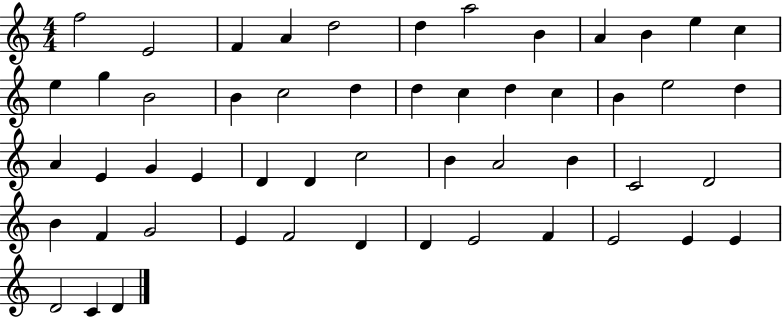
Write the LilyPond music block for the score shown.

{
  \clef treble
  \numericTimeSignature
  \time 4/4
  \key c \major
  f''2 e'2 | f'4 a'4 d''2 | d''4 a''2 b'4 | a'4 b'4 e''4 c''4 | \break e''4 g''4 b'2 | b'4 c''2 d''4 | d''4 c''4 d''4 c''4 | b'4 e''2 d''4 | \break a'4 e'4 g'4 e'4 | d'4 d'4 c''2 | b'4 a'2 b'4 | c'2 d'2 | \break b'4 f'4 g'2 | e'4 f'2 d'4 | d'4 e'2 f'4 | e'2 e'4 e'4 | \break d'2 c'4 d'4 | \bar "|."
}